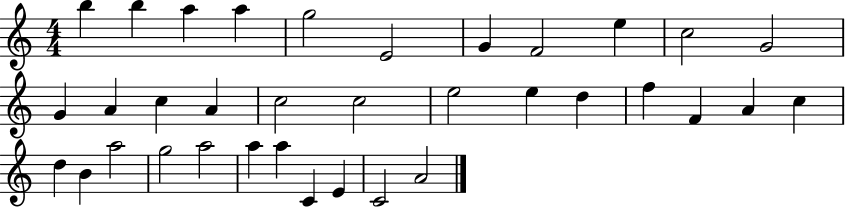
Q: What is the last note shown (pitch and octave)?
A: A4